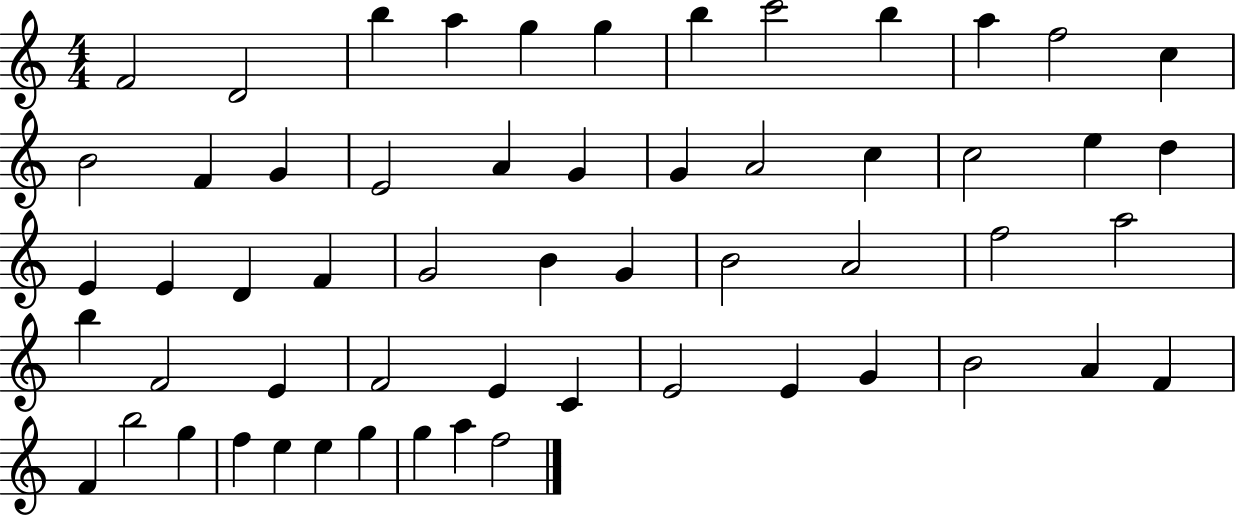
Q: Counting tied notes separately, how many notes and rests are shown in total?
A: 57